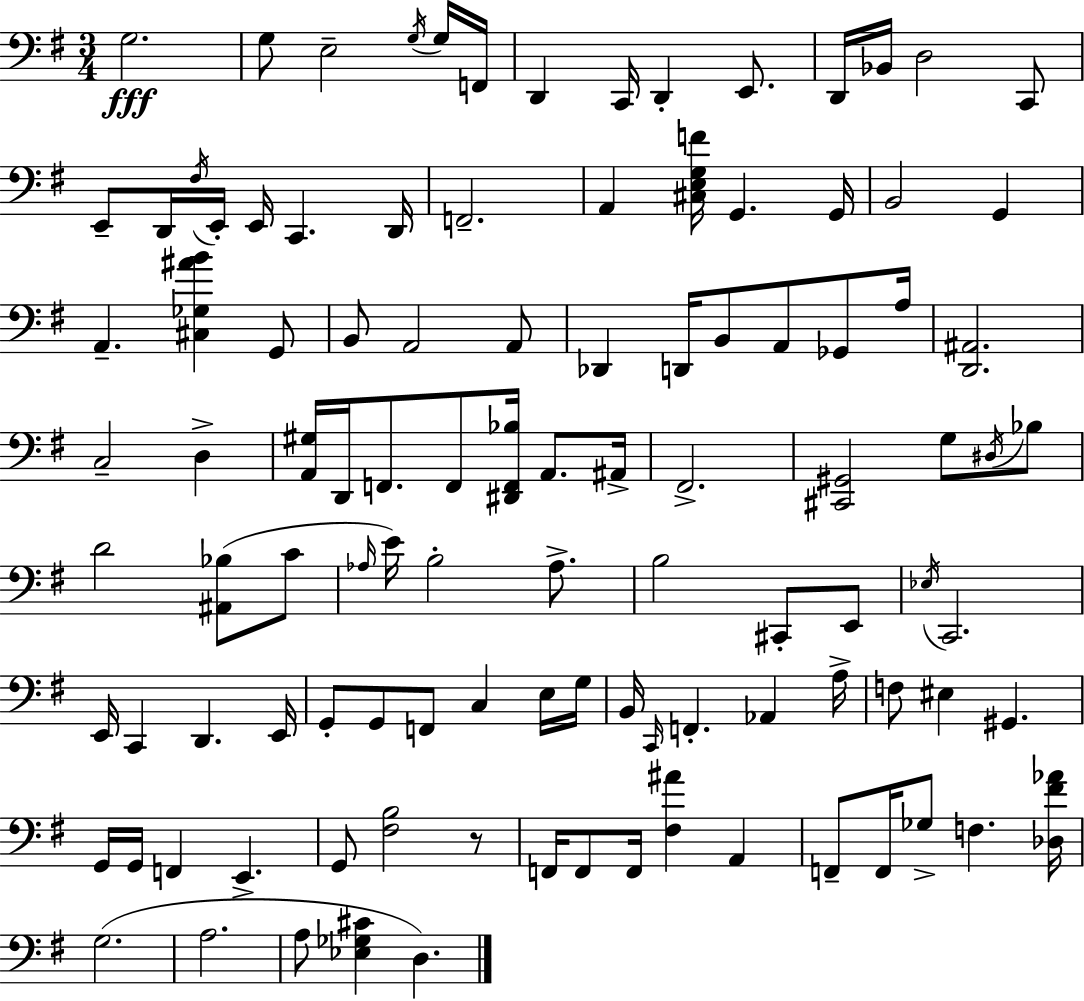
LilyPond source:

{
  \clef bass
  \numericTimeSignature
  \time 3/4
  \key g \major
  g2.\fff | g8 e2-- \acciaccatura { g16 } g16 f,16 | d,4 c,16 d,4-. e,8. | d,16 bes,16 d2 c,8 | \break e,8-- d,16 \acciaccatura { fis16 } e,16-. e,16 c,4. d,16 | f,2.-- | a,4 <cis e g f'>16 g,4. g,16 | b,2 g,4 | \break a,4.-- <cis ges ais' b'>4 g,8 | b,8 a,2 a,8 | des,4 d,16 b,8 a,8 ges,8 a16 | <d, ais,>2. | \break c2-- d4-> | <a, gis>16 d,16 f,8. f,8 <dis, f, bes>16 a,8. ais,16-> | fis,2.-> | <cis, gis,>2 g8 \acciaccatura { dis16 } bes8 | \break d'2 <ais, bes>8( c'8 | \grace { aes16 } e'16) b2-. aes8.-> | b2 cis,8-. e,8 | \acciaccatura { ees16 } c,2. | \break e,16 c,4 d,4. e,16 | g,8-. g,8 f,8 c4 e16 g16 | b,16 \grace { c,16 } f,4.-. aes,4 a16-> | f8 eis4 gis,4. | \break g,16 g,16 f,4 e,4.-> | g,8 <fis b>2 r8 | f,16 f,8 f,16 <fis ais'>4 a,4 | f,8-- f,16 ges8-> f4. <des fis' aes'>16 | \break g2.( | a2. | a8 <ees ges cis'>4 d4.) | \bar "|."
}